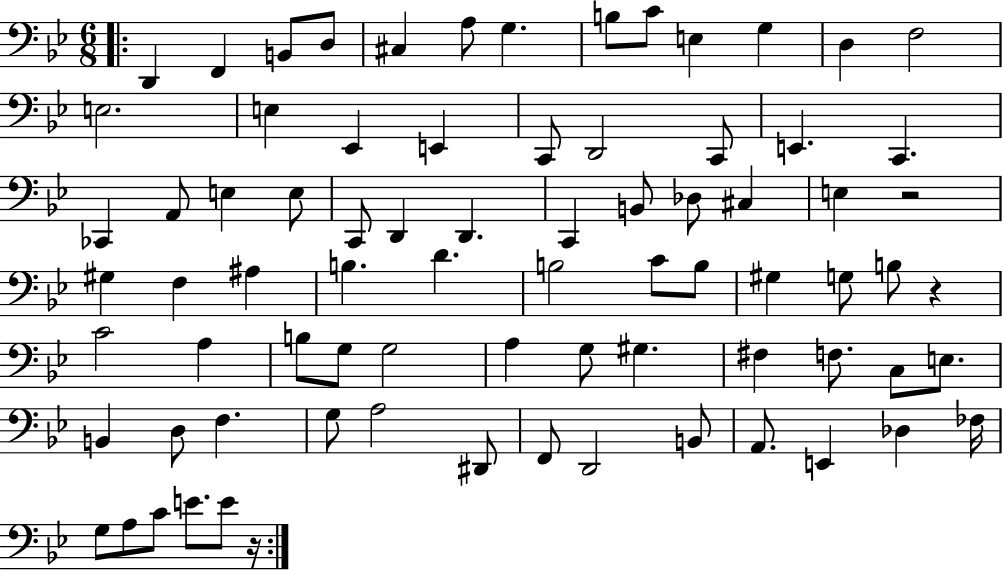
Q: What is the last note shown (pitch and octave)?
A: E4